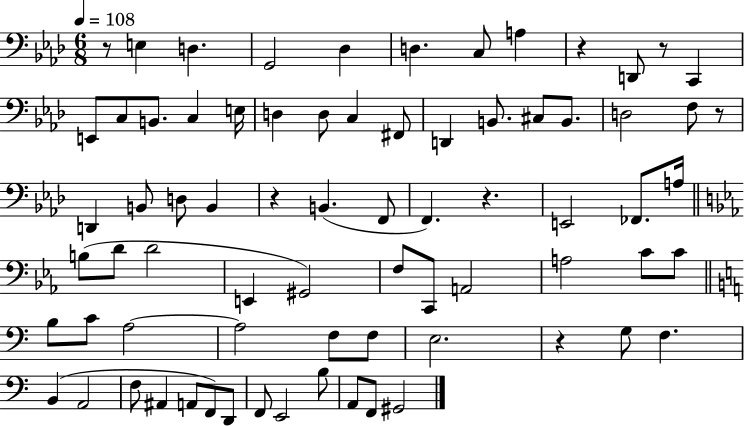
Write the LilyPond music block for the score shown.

{
  \clef bass
  \numericTimeSignature
  \time 6/8
  \key aes \major
  \tempo 4 = 108
  r8 e4 d4. | g,2 des4 | d4. c8 a4 | r4 d,8 r8 c,4 | \break e,8 c8 b,8. c4 e16 | d4 d8 c4 fis,8 | d,4 b,8. cis8 b,8. | d2 f8 r8 | \break d,4 b,8 d8 b,4 | r4 b,4.( f,8 | f,4.) r4. | e,2 fes,8. a16 | \break \bar "||" \break \key ees \major b8( d'8 d'2 | e,4 gis,2) | f8 c,8 a,2 | a2 c'8 c'8 | \break \bar "||" \break \key c \major b8 c'8 a2~ | a2 f8 f8 | e2. | r4 g8 f4. | \break b,4( a,2 | f8 ais,4 a,8 f,8) d,8 | f,8 e,2 b8 | a,8 f,8 gis,2 | \break \bar "|."
}